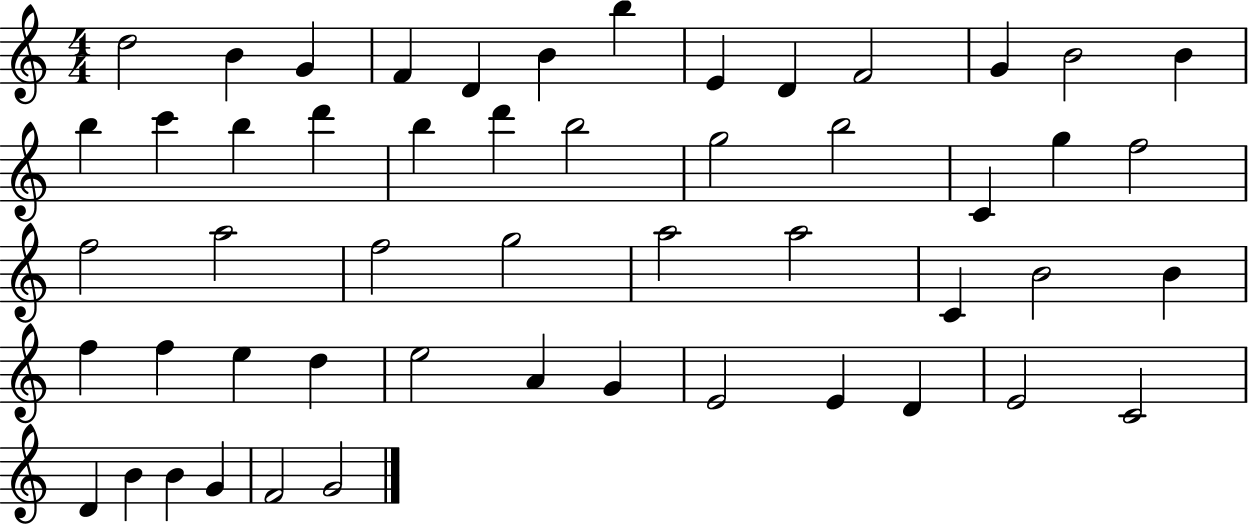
{
  \clef treble
  \numericTimeSignature
  \time 4/4
  \key c \major
  d''2 b'4 g'4 | f'4 d'4 b'4 b''4 | e'4 d'4 f'2 | g'4 b'2 b'4 | \break b''4 c'''4 b''4 d'''4 | b''4 d'''4 b''2 | g''2 b''2 | c'4 g''4 f''2 | \break f''2 a''2 | f''2 g''2 | a''2 a''2 | c'4 b'2 b'4 | \break f''4 f''4 e''4 d''4 | e''2 a'4 g'4 | e'2 e'4 d'4 | e'2 c'2 | \break d'4 b'4 b'4 g'4 | f'2 g'2 | \bar "|."
}